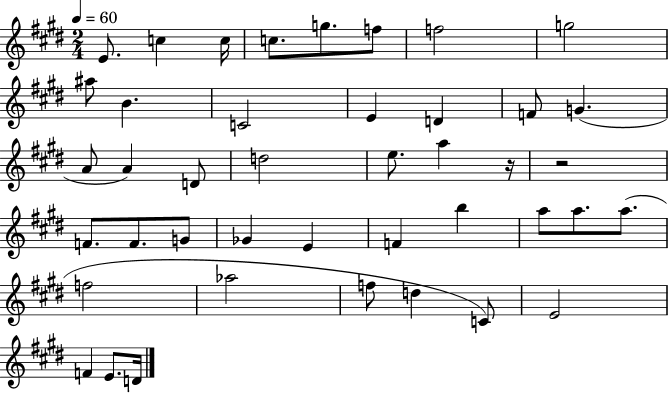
E4/e. C5/q C5/s C5/e. G5/e. F5/e F5/h G5/h A#5/e B4/q. C4/h E4/q D4/q F4/e G4/q. A4/e A4/q D4/e D5/h E5/e. A5/q R/s R/h F4/e. F4/e. G4/e Gb4/q E4/q F4/q B5/q A5/e A5/e. A5/e. F5/h Ab5/h F5/e D5/q C4/e E4/h F4/q E4/e. D4/s